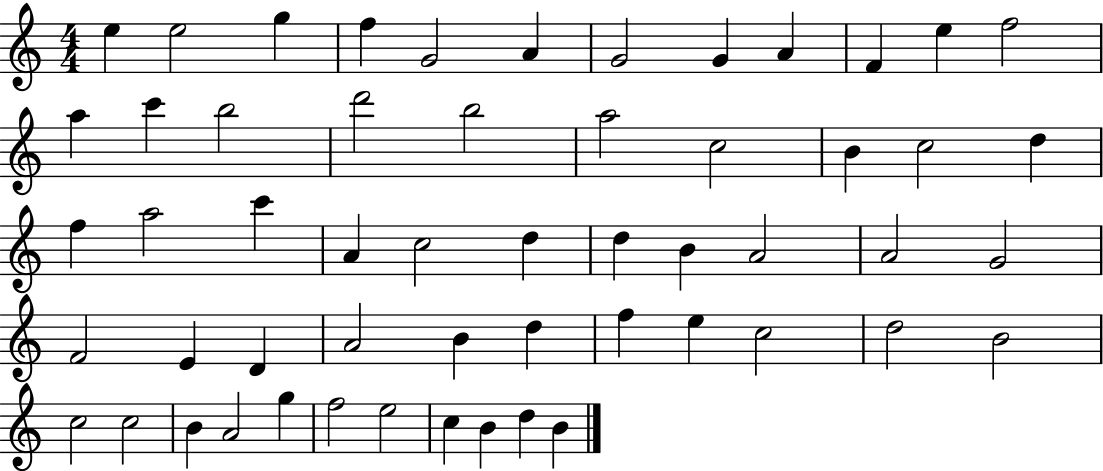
E5/q E5/h G5/q F5/q G4/h A4/q G4/h G4/q A4/q F4/q E5/q F5/h A5/q C6/q B5/h D6/h B5/h A5/h C5/h B4/q C5/h D5/q F5/q A5/h C6/q A4/q C5/h D5/q D5/q B4/q A4/h A4/h G4/h F4/h E4/q D4/q A4/h B4/q D5/q F5/q E5/q C5/h D5/h B4/h C5/h C5/h B4/q A4/h G5/q F5/h E5/h C5/q B4/q D5/q B4/q